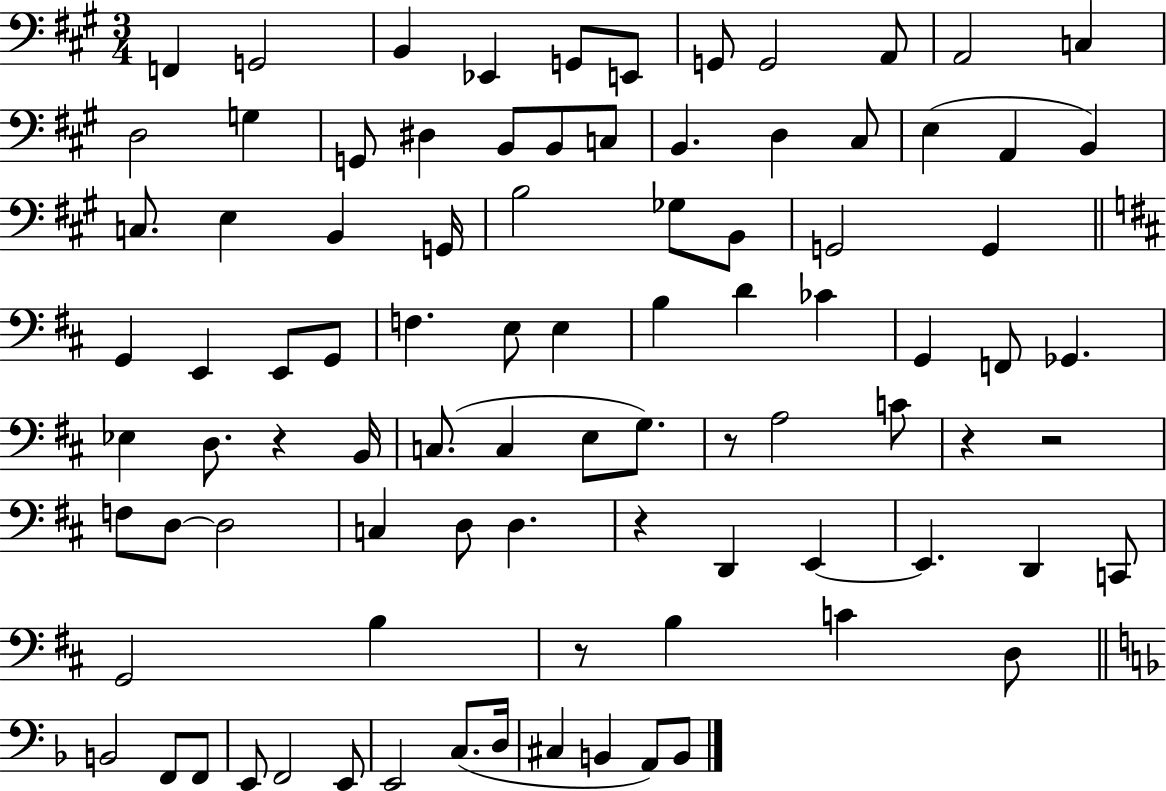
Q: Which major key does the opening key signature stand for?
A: A major